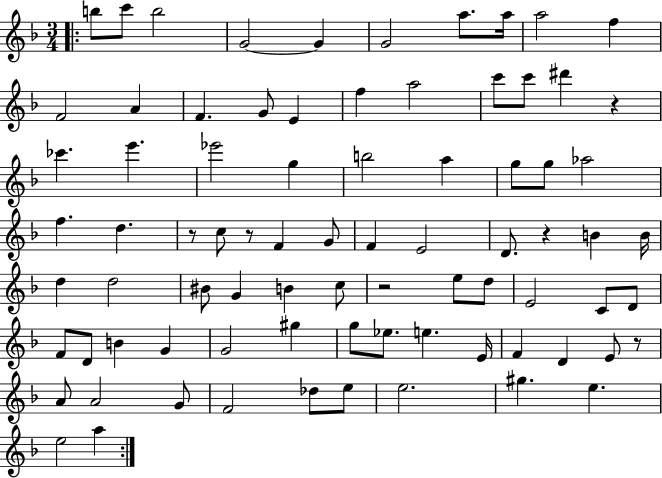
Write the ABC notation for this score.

X:1
T:
M:3/4
L:1/8
K:F
|: =b c' =b4 | G4- G2 | G4 a3/2 a/2 | a4 f2 |
F4 A2 | F3 G E2 | f2 a4 | c' c' ^d'2 z2 |
_c'3 e'3 | _e'4 g2 | =b4 a2 | g g _a4 |
f3 d3 | z c z F2 G | F2 E4 | D3/2 z2 =B2 =B/2 |
d2 d4 | ^B G2 =B2 c | z4 e d | E4 C D |
F D =B2 G2 | G4 ^g2 | g _e3/2 =e3 =E/2 | F2 D2 E z |
A A4 G | F4 _d e | e6 | ^g3 e3 |
e4 a2 :|